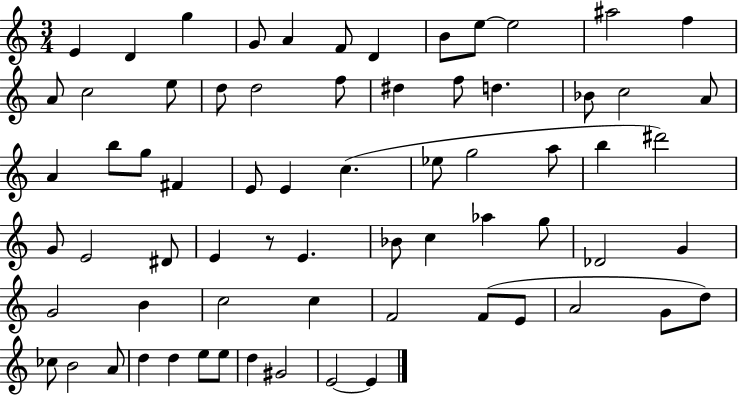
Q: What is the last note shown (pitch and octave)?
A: E4